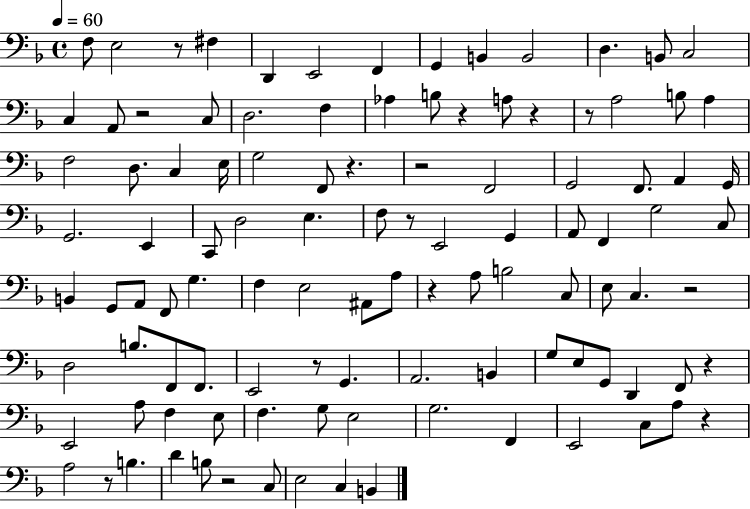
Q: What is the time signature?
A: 4/4